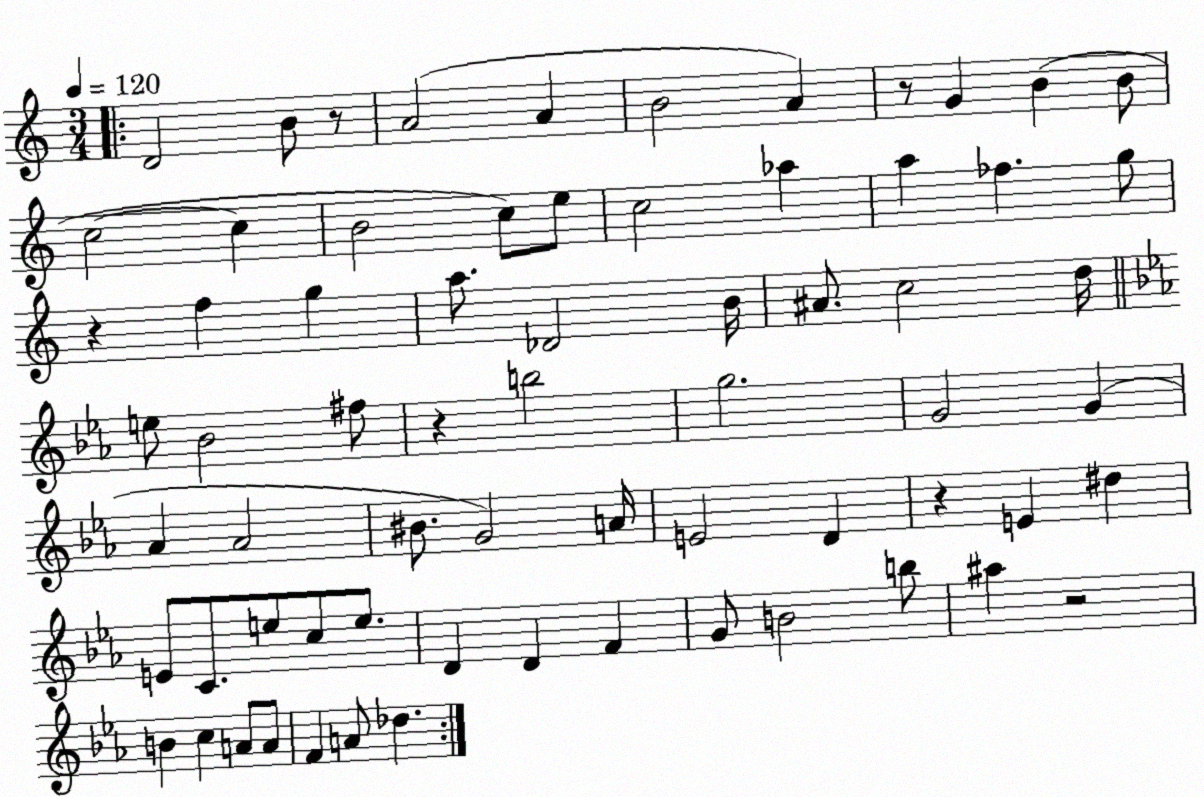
X:1
T:
M:3/4
L:1/8
Q:1/4=120
K:C
|: D4 B z | (A4 A2 | B4 A2) | z G2 (B2 B |
c4- c2 | B4 c) e | c4 _a2 | a2 _f3 g |
z2 f2 g2 | a3/2 _D4 B/2 | ^A3/2 c4 d/2 ||
K:Eb
=e B4 ^f | z2 =b4 | g6 | G4 (G2 |
A2 A4 | ^B3/2 G4) =A/2 | =E4 D2 | z2 =E2 ^d2 |
=E C3/2 =e c =e3/2 | D2 D2 F2 | G =B4 =b | ^a2 z4 |
=B2 c2 =A =A | F2 =A _d3 :|